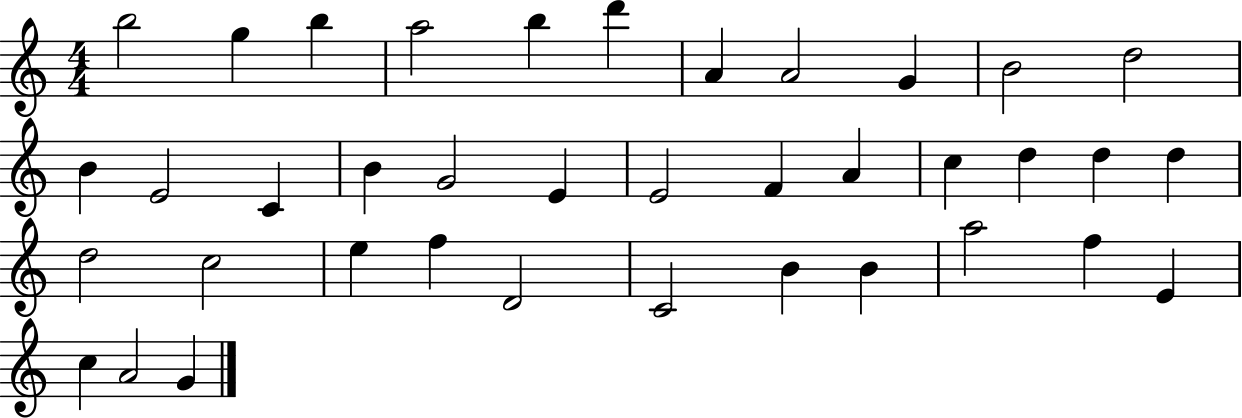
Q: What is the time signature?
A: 4/4